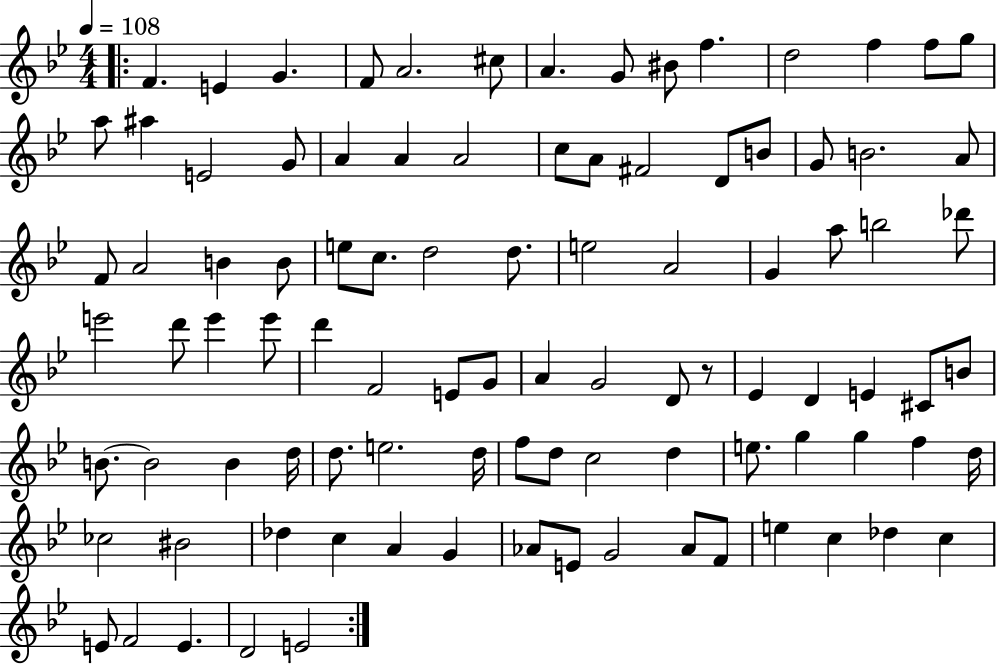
{
  \clef treble
  \numericTimeSignature
  \time 4/4
  \key bes \major
  \tempo 4 = 108
  \repeat volta 2 { \bar ".|:" f'4. e'4 g'4. | f'8 a'2. cis''8 | a'4. g'8 bis'8 f''4. | d''2 f''4 f''8 g''8 | \break a''8 ais''4 e'2 g'8 | a'4 a'4 a'2 | c''8 a'8 fis'2 d'8 b'8 | g'8 b'2. a'8 | \break f'8 a'2 b'4 b'8 | e''8 c''8. d''2 d''8. | e''2 a'2 | g'4 a''8 b''2 des'''8 | \break e'''2 d'''8 e'''4 e'''8 | d'''4 f'2 e'8 g'8 | a'4 g'2 d'8 r8 | ees'4 d'4 e'4 cis'8 b'8 | \break b'8.~ b'2 b'4 d''16 | d''8. e''2. d''16 | f''8 d''8 c''2 d''4 | e''8. g''4 g''4 f''4 d''16 | \break ces''2 bis'2 | des''4 c''4 a'4 g'4 | aes'8 e'8 g'2 aes'8 f'8 | e''4 c''4 des''4 c''4 | \break e'8 f'2 e'4. | d'2 e'2 | }
}